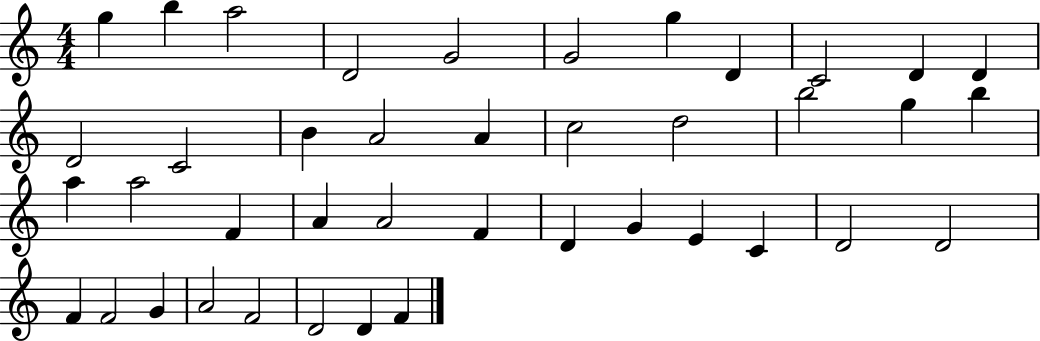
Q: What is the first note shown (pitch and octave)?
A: G5